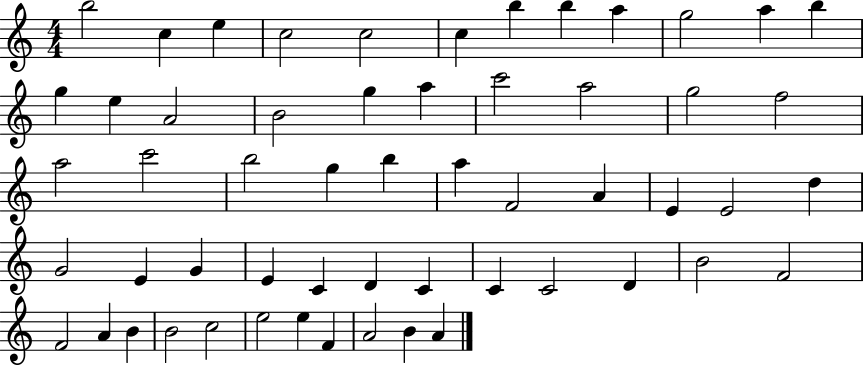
{
  \clef treble
  \numericTimeSignature
  \time 4/4
  \key c \major
  b''2 c''4 e''4 | c''2 c''2 | c''4 b''4 b''4 a''4 | g''2 a''4 b''4 | \break g''4 e''4 a'2 | b'2 g''4 a''4 | c'''2 a''2 | g''2 f''2 | \break a''2 c'''2 | b''2 g''4 b''4 | a''4 f'2 a'4 | e'4 e'2 d''4 | \break g'2 e'4 g'4 | e'4 c'4 d'4 c'4 | c'4 c'2 d'4 | b'2 f'2 | \break f'2 a'4 b'4 | b'2 c''2 | e''2 e''4 f'4 | a'2 b'4 a'4 | \break \bar "|."
}